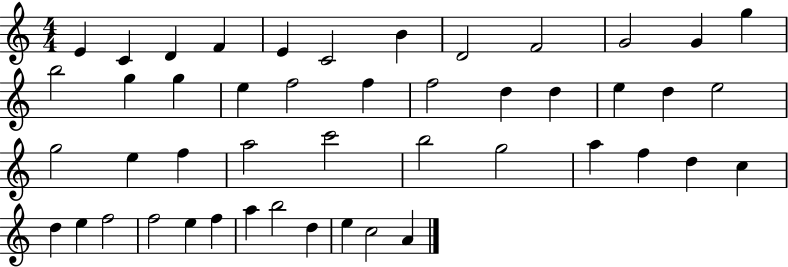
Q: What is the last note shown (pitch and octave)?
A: A4